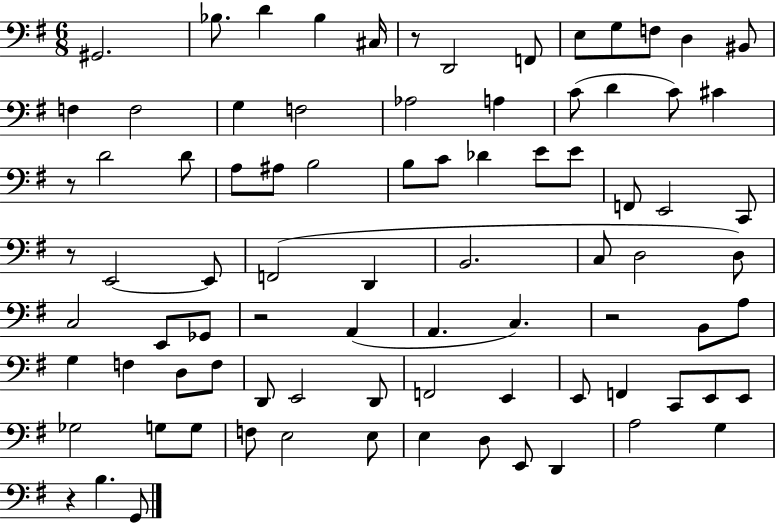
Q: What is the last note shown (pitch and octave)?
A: G2